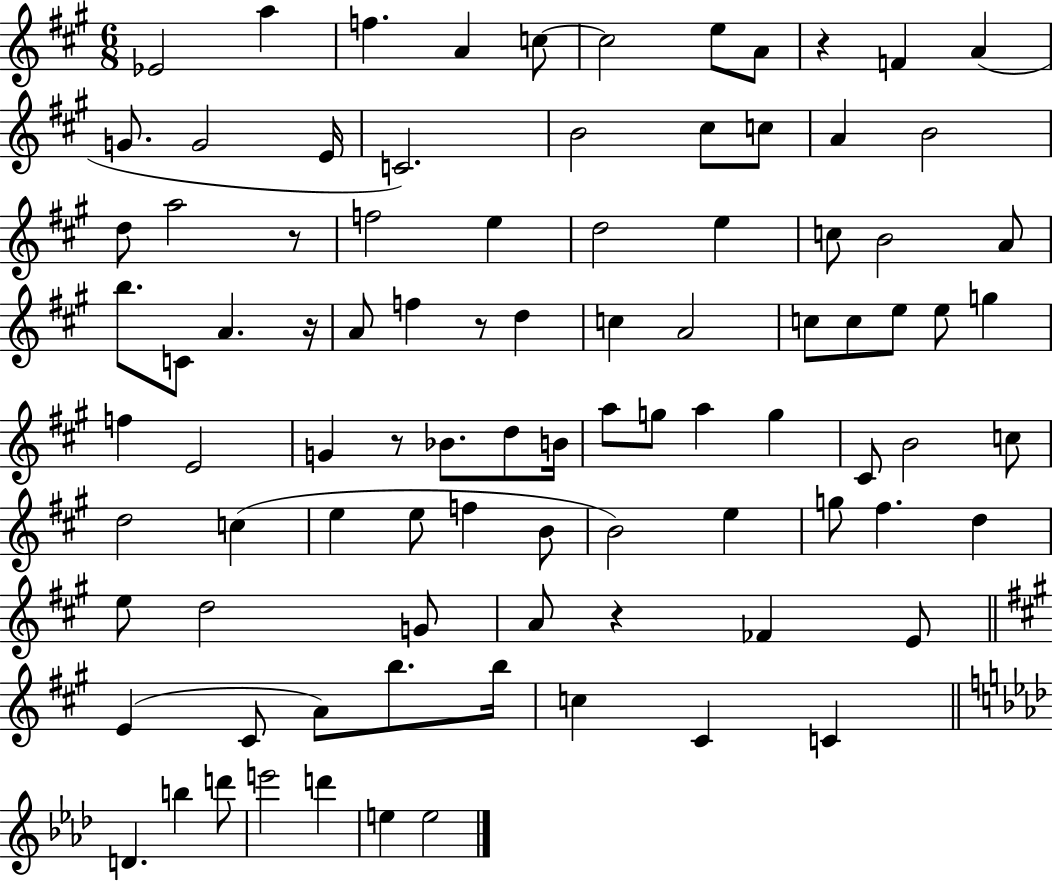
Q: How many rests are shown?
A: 6